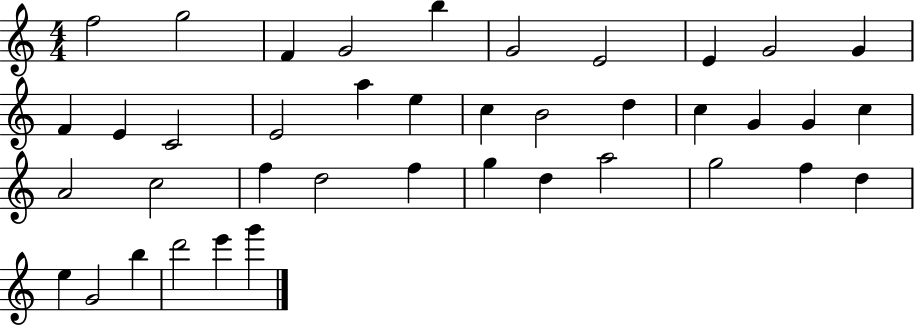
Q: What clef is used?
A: treble